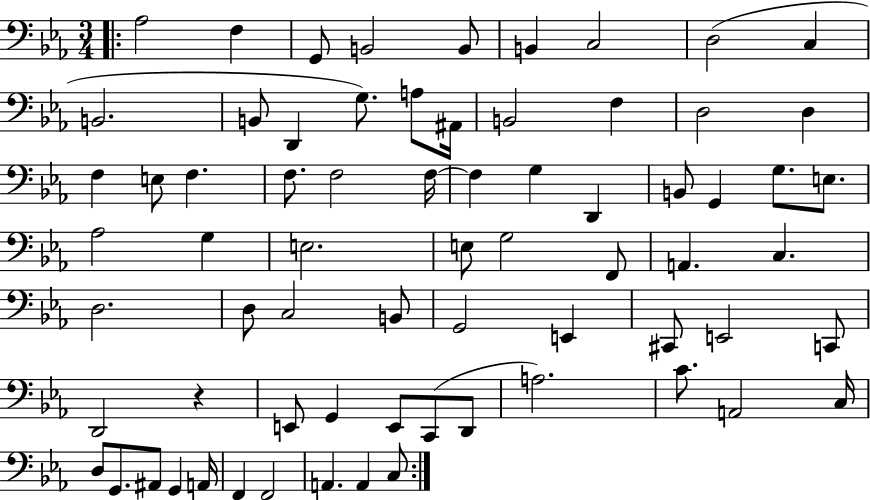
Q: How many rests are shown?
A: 1